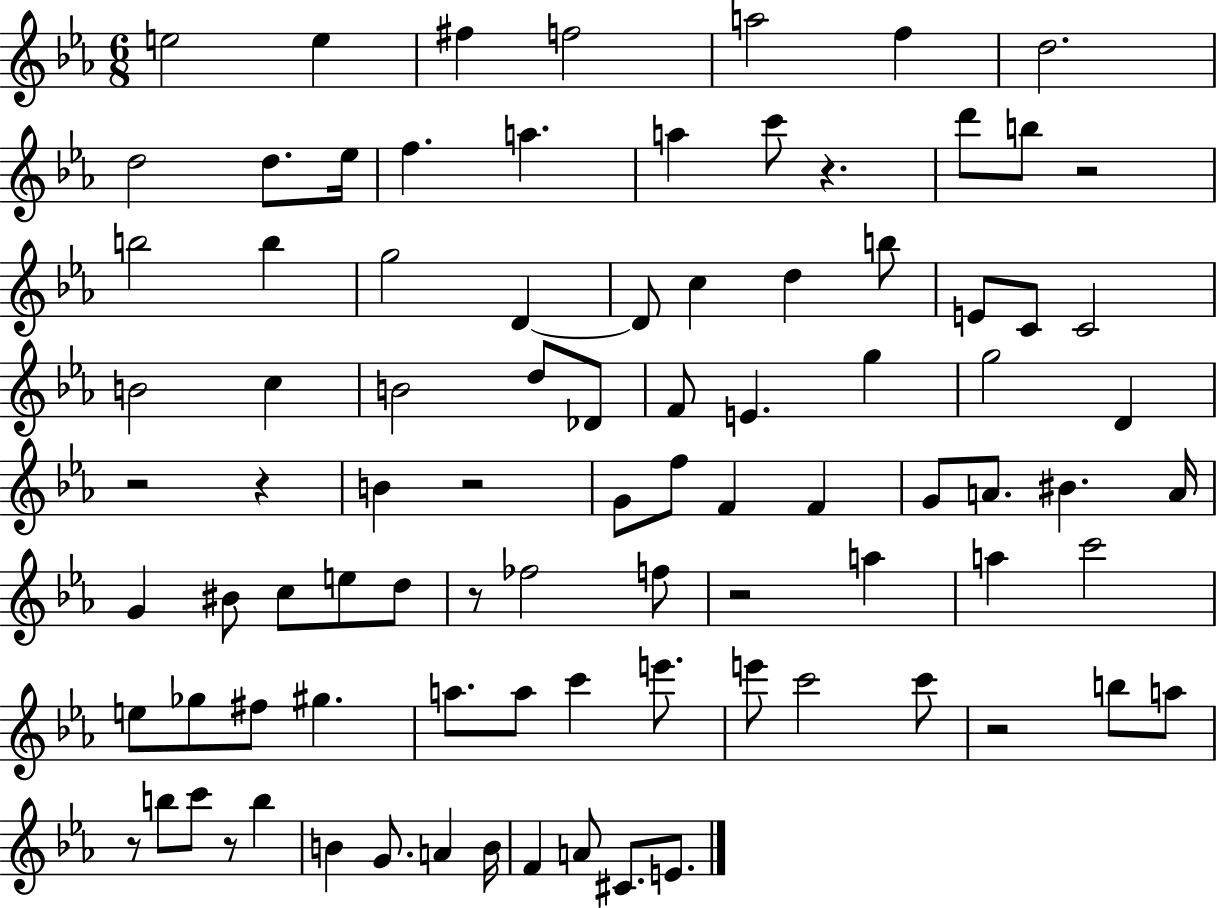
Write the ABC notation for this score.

X:1
T:
M:6/8
L:1/8
K:Eb
=e4 =e2 | ^f2 =f4 | =a4 f2 | d6 |
d4 d3/2 e/2 | f3 =a3 | =a2 c' z3 | d' =b z4 |
=b4 =b2 | g4 D2- | D c2 d2 =b | =E C C4 |
=B4 c2 | =B4 d _D | F =E3 g2 | g4 D2 |
z4 z2 | =B2 z4 | G f F2 F2 | G =A3/2 ^B3 =A/2 |
G2 ^B c =e d | z _f4 =f | z4 =a2 | =a2 c'4 |
=e _g ^f ^g3 | =a3/2 =a c'2 =e'3/2 | =e' c'4 c' | z4 =b =a |
z =b c' z =b2 | =B2 G3/2 =A2 =B/2 | F2 =A ^C3/2 =E3/2 |]